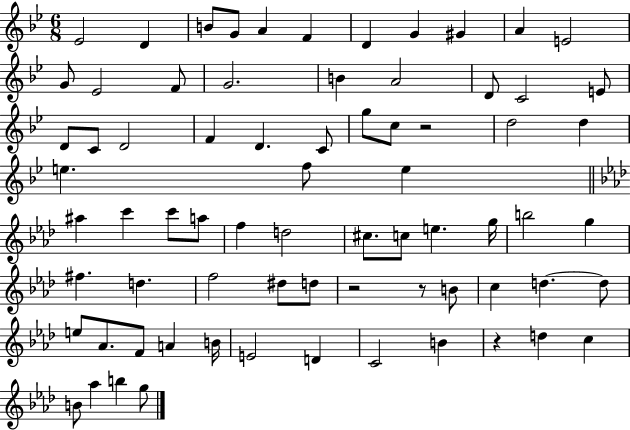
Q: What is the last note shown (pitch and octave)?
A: G5